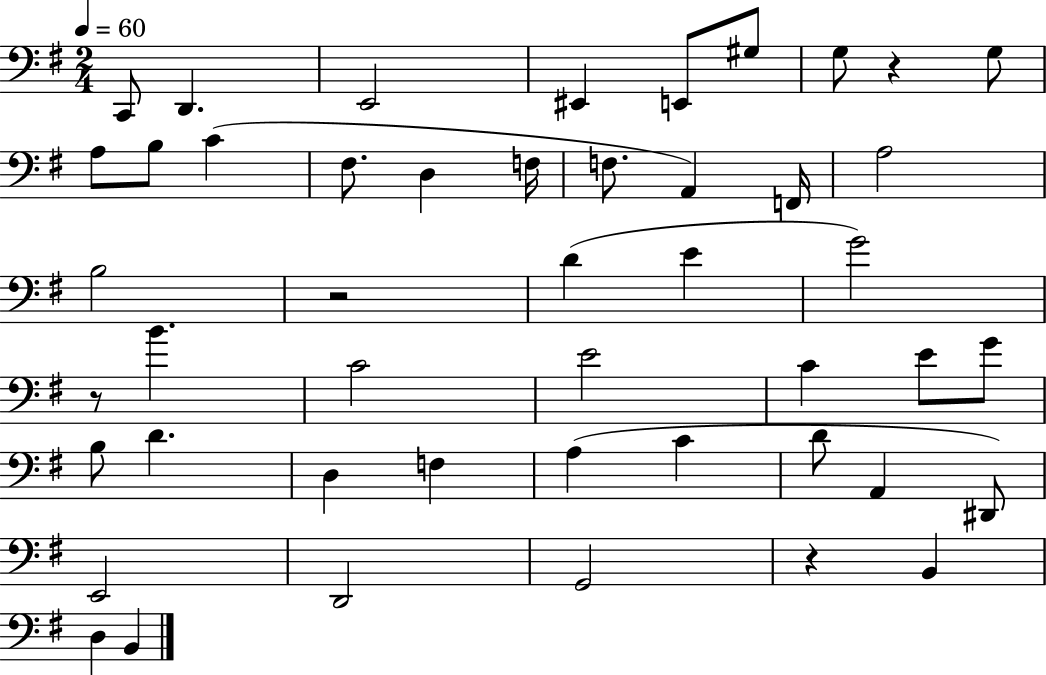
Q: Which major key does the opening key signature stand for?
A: G major